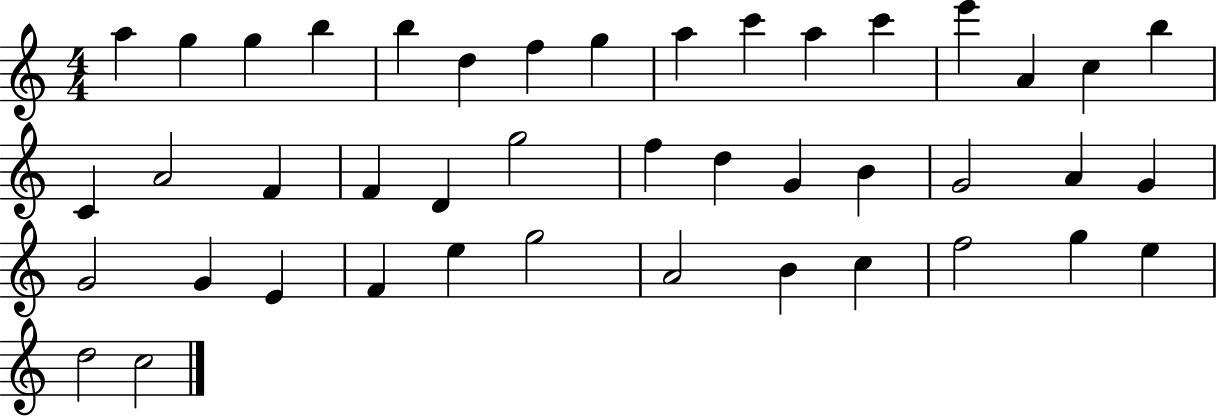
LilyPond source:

{
  \clef treble
  \numericTimeSignature
  \time 4/4
  \key c \major
  a''4 g''4 g''4 b''4 | b''4 d''4 f''4 g''4 | a''4 c'''4 a''4 c'''4 | e'''4 a'4 c''4 b''4 | \break c'4 a'2 f'4 | f'4 d'4 g''2 | f''4 d''4 g'4 b'4 | g'2 a'4 g'4 | \break g'2 g'4 e'4 | f'4 e''4 g''2 | a'2 b'4 c''4 | f''2 g''4 e''4 | \break d''2 c''2 | \bar "|."
}